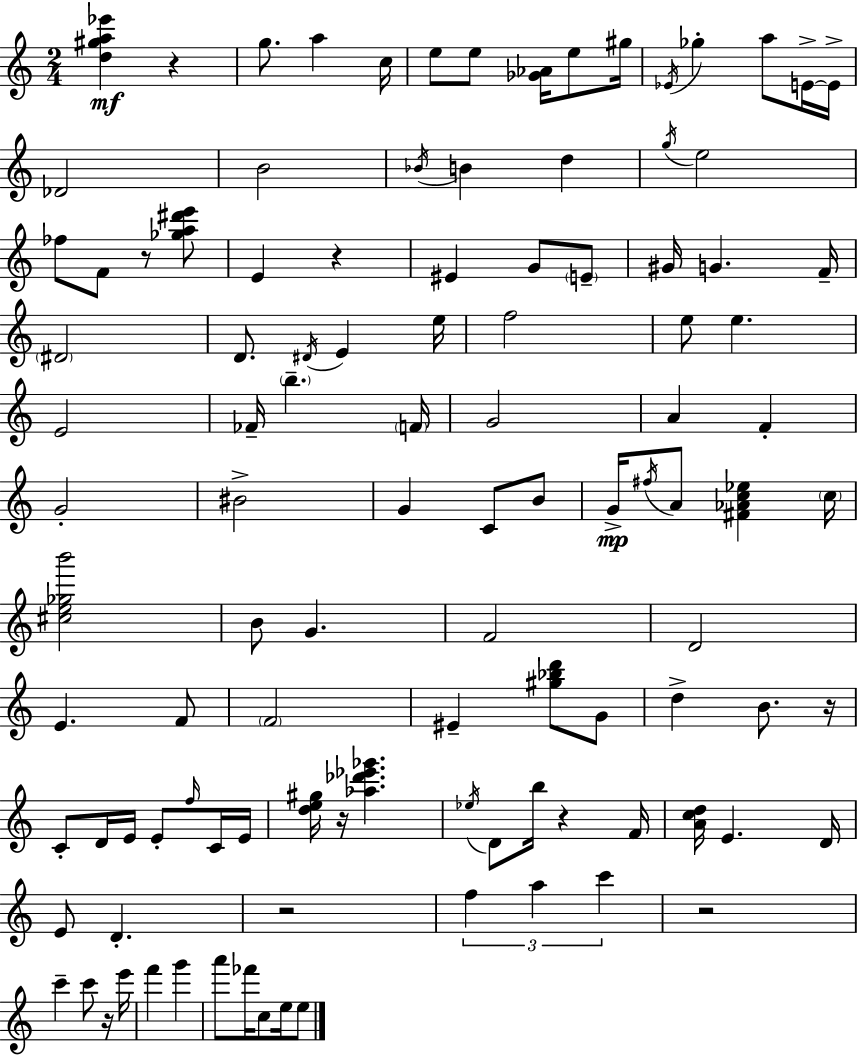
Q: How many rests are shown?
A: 9